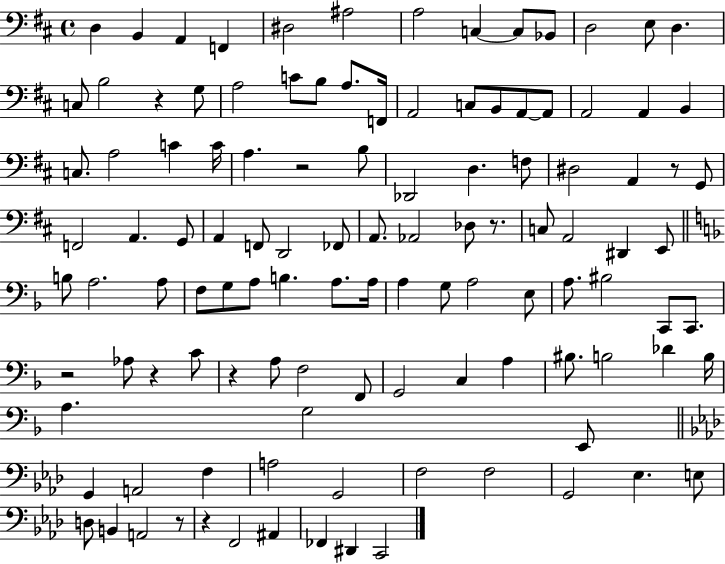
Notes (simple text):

D3/q B2/q A2/q F2/q D#3/h A#3/h A3/h C3/q C3/e Bb2/e D3/h E3/e D3/q. C3/e B3/h R/q G3/e A3/h C4/e B3/e A3/e. F2/s A2/h C3/e B2/e A2/e A2/e A2/h A2/q B2/q C3/e. A3/h C4/q C4/s A3/q. R/h B3/e Db2/h D3/q. F3/e D#3/h A2/q R/e G2/e F2/h A2/q. G2/e A2/q F2/e D2/h Fb2/e A2/e. Ab2/h Db3/e R/e. C3/e A2/h D#2/q E2/e B3/e A3/h. A3/e F3/e G3/e A3/e B3/q. A3/e. A3/s A3/q G3/e A3/h E3/e A3/e. B#3/h C2/e C2/e. R/h Ab3/e R/q C4/e R/q A3/e F3/h F2/e G2/h C3/q A3/q B#3/e. B3/h Db4/q B3/s A3/q. G3/h E2/e G2/q A2/h F3/q A3/h G2/h F3/h F3/h G2/h Eb3/q. E3/e D3/e B2/q A2/h R/e R/q F2/h A#2/q Fb2/q D#2/q C2/h